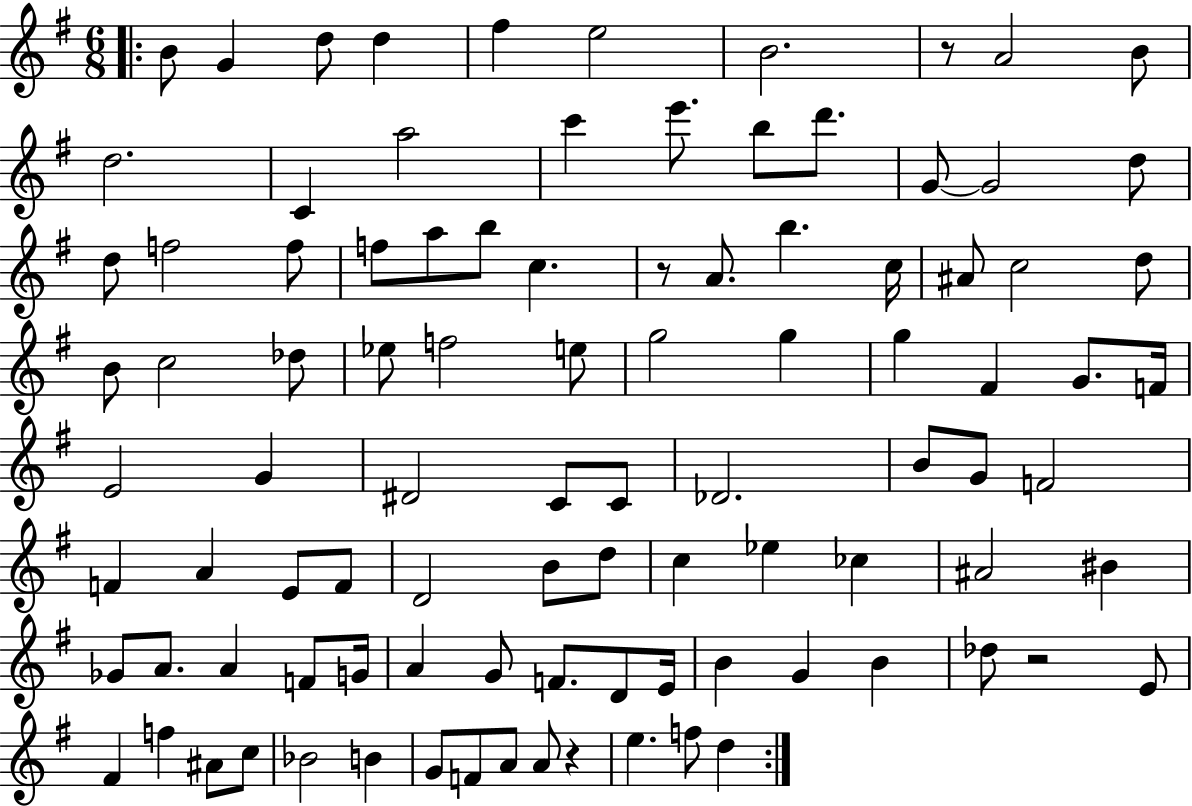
B4/e G4/q D5/e D5/q F#5/q E5/h B4/h. R/e A4/h B4/e D5/h. C4/q A5/h C6/q E6/e. B5/e D6/e. G4/e G4/h D5/e D5/e F5/h F5/e F5/e A5/e B5/e C5/q. R/e A4/e. B5/q. C5/s A#4/e C5/h D5/e B4/e C5/h Db5/e Eb5/e F5/h E5/e G5/h G5/q G5/q F#4/q G4/e. F4/s E4/h G4/q D#4/h C4/e C4/e Db4/h. B4/e G4/e F4/h F4/q A4/q E4/e F4/e D4/h B4/e D5/e C5/q Eb5/q Cb5/q A#4/h B#4/q Gb4/e A4/e. A4/q F4/e G4/s A4/q G4/e F4/e. D4/e E4/s B4/q G4/q B4/q Db5/e R/h E4/e F#4/q F5/q A#4/e C5/e Bb4/h B4/q G4/e F4/e A4/e A4/e R/q E5/q. F5/e D5/q